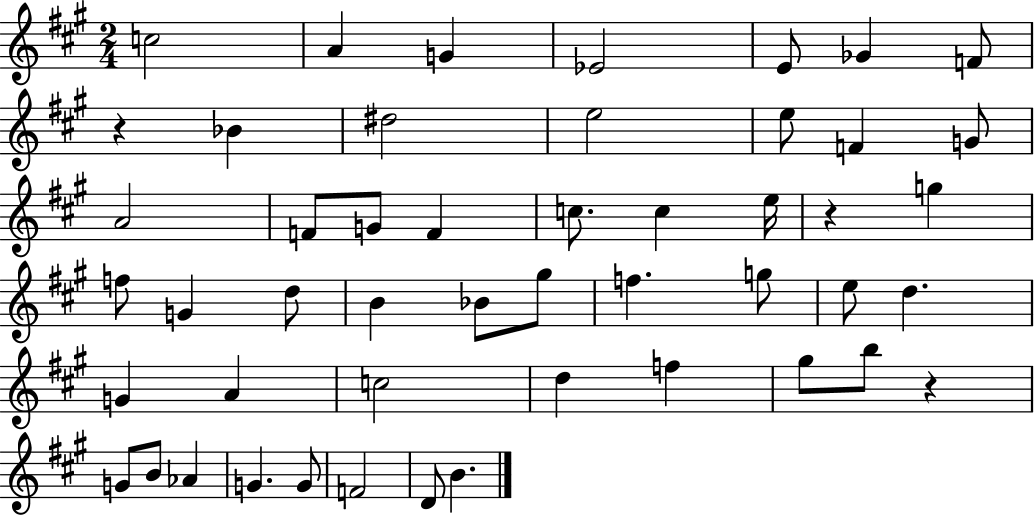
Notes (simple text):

C5/h A4/q G4/q Eb4/h E4/e Gb4/q F4/e R/q Bb4/q D#5/h E5/h E5/e F4/q G4/e A4/h F4/e G4/e F4/q C5/e. C5/q E5/s R/q G5/q F5/e G4/q D5/e B4/q Bb4/e G#5/e F5/q. G5/e E5/e D5/q. G4/q A4/q C5/h D5/q F5/q G#5/e B5/e R/q G4/e B4/e Ab4/q G4/q. G4/e F4/h D4/e B4/q.